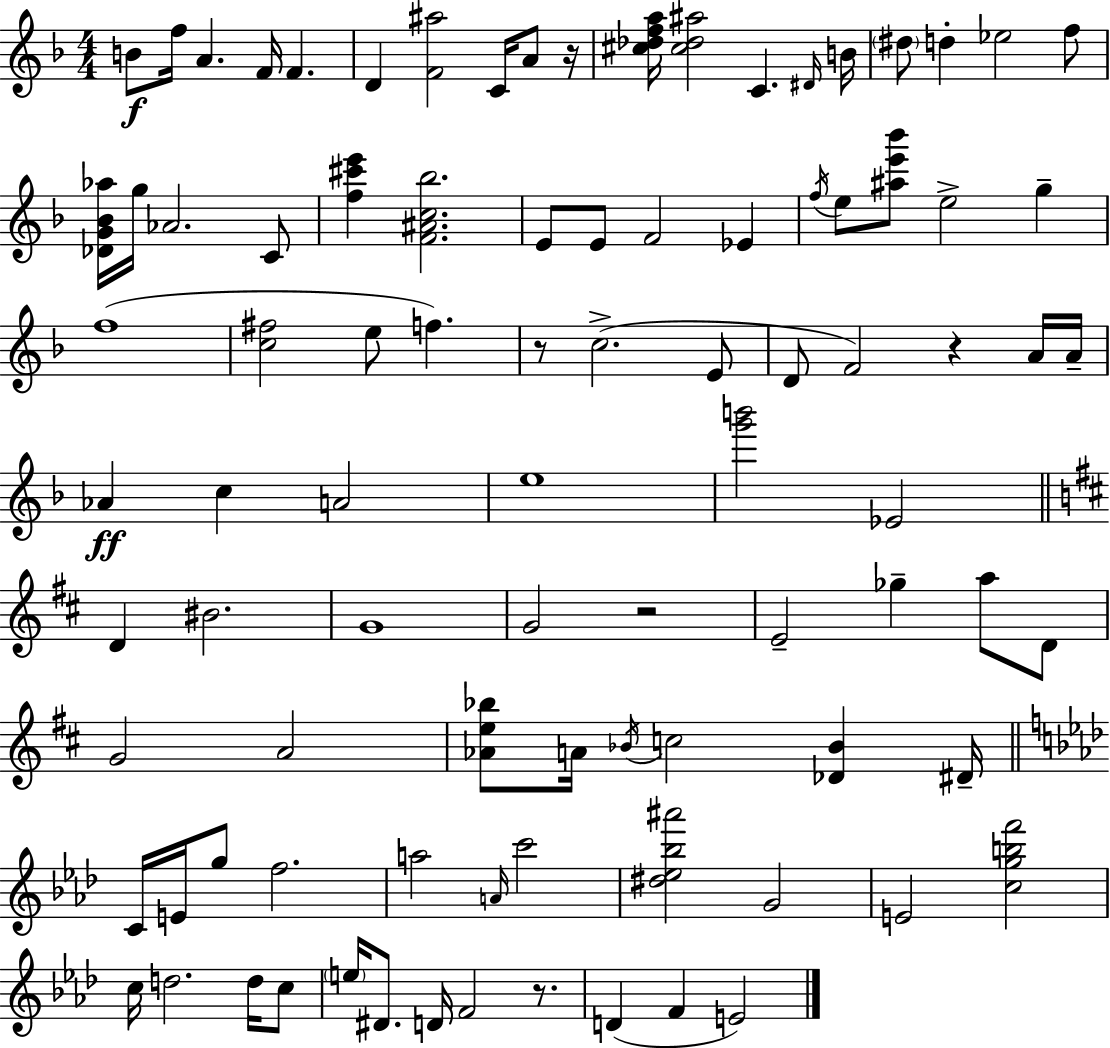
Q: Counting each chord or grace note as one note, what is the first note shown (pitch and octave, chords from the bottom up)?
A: B4